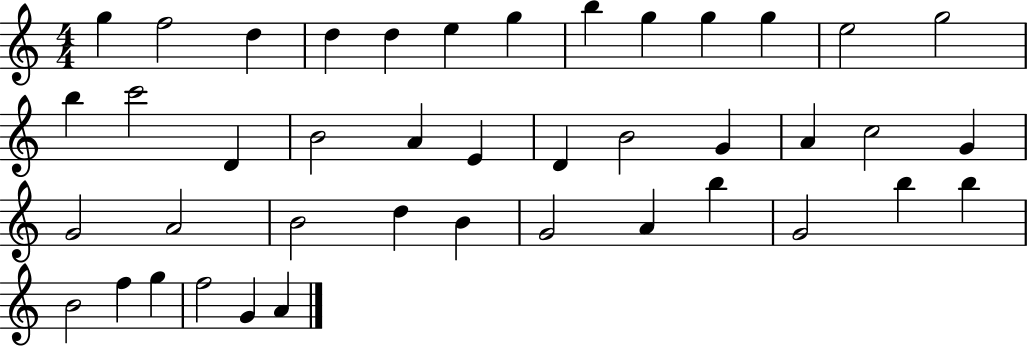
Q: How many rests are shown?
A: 0